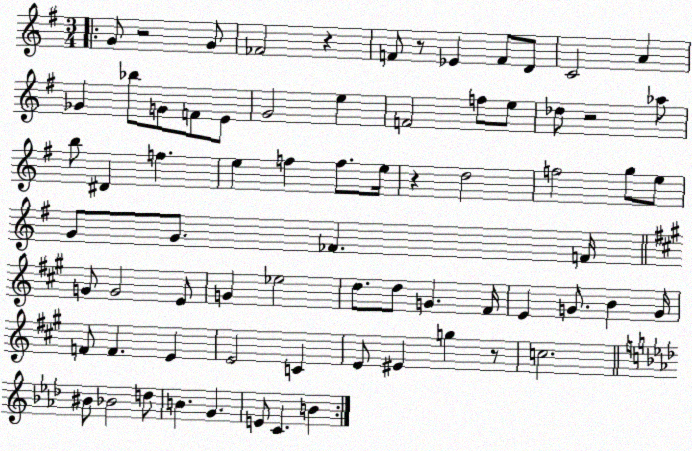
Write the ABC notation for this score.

X:1
T:
M:3/4
L:1/8
K:G
|: G z4 G | _F4 z2 | =F z _E2 =F D | C4 A2 |
_G2 _b =G =F E | G4 e2 | =F4 =f e | _d z4 _a |
b ^D2 =f3 | e2 =f2 =f3/2 e/2 | z2 d4 | =f4 g e |
G G3/2 _F3 =F/2 ||
K:A
=G =G4 E | =G2 _e4 | d3/2 d =G3 F/2 | E2 =G3/2 B2 =G/2 |
=F =F3 E2 | E4 =C2 | E ^E2 =g2 z | =c6 ||
K:Fm
^B _B4 =d | =B3 G3 | =E C3 =B2 :|